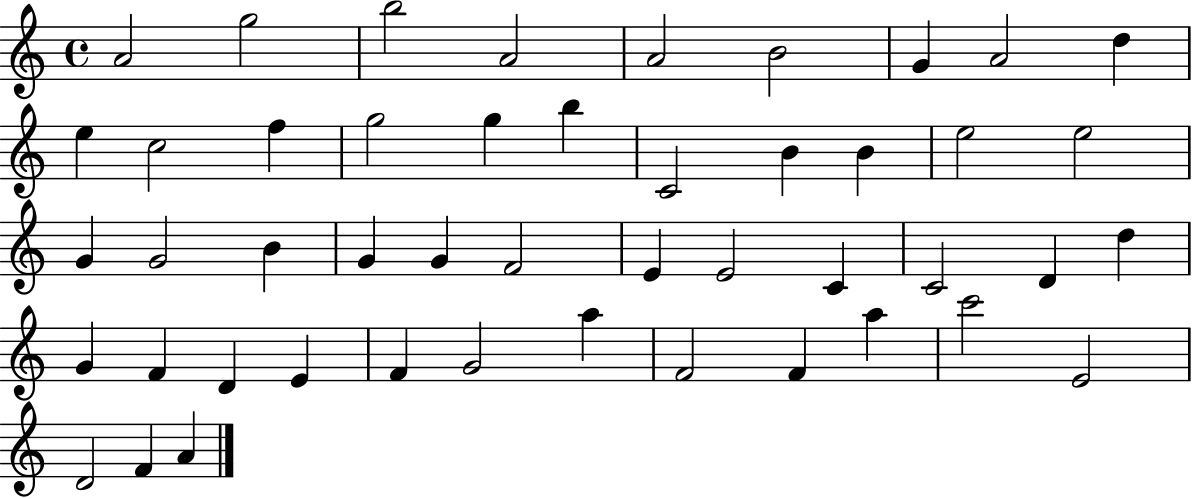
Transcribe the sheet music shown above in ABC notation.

X:1
T:
M:C
L:1/8
K:C
A4 g4 | b4 A4 | A4 B4 | G2 A4 d2 |
e2 c4 f2 | g4 g2 b2 | C4 B2 B2 | e4 e4 |
G2 G4 B2 | G2 G2 F4 | E2 E4 C2 | C4 D2 d2 |
G2 F2 D2 E2 | F2 G4 a2 | F4 F2 a2 | c'4 E4 |
D4 F2 A2 |]